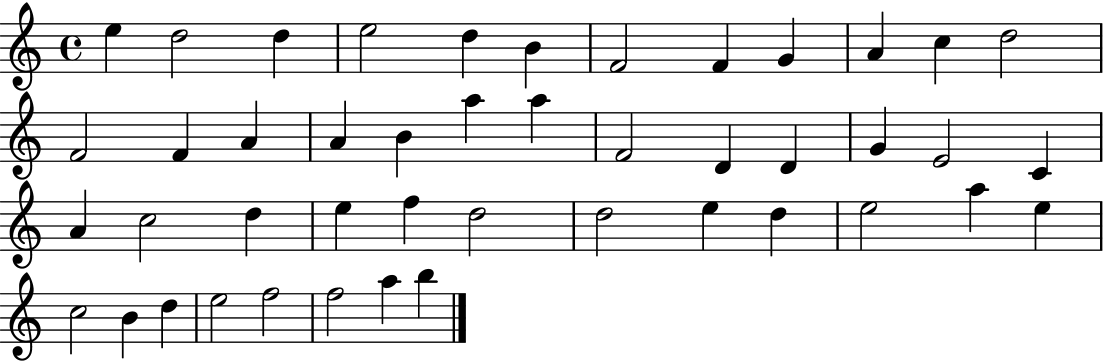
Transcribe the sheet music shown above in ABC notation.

X:1
T:
M:C
L:1/8
K:C
e2 d4 d2 | e4 d2 B2 | F4 F2 G2 | A2 c2 d4 |
F4 F2 A2 | A2 B2 a2 a2 | F4 D2 D2 | G2 E4 C2 |
A2 c4 d2 | e2 f2 d4 | d4 e2 d2 | e4 a2 e2 |
c4 B2 d2 | e4 f4 | f4 a2 b2 |]